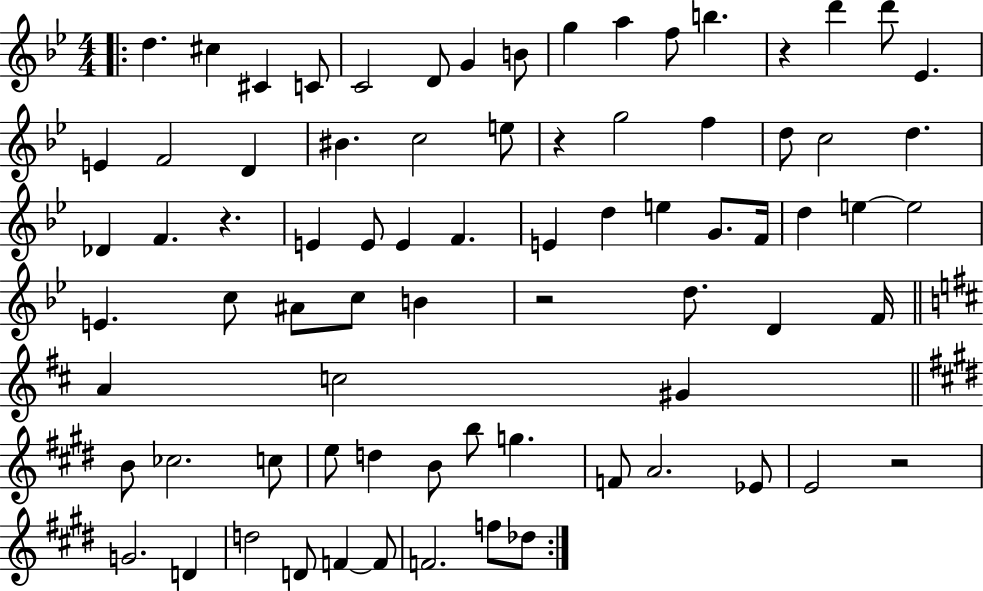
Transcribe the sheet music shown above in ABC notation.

X:1
T:
M:4/4
L:1/8
K:Bb
|: d3 ^c2 ^C2 =C | C4 D G2 =B | g2 a2 f =b3 | z2 d'2 d' E3 |
=E2 F4 D2 | ^B3 c4 =e | z2 g4 f2 | d c4 d3 |
_D2 F3 z3 | =E2 =E =E2 F3 | =E2 d2 =e2 G3/2 F/2 | d2 =e2- =e4 |
=E3 c ^A c =B2 | z4 d3/2 D2 F/2 ||
K:Bm
A2 =c4 ^G2 ||
K:E
B _c6 =c | e =d2 B b =g3 | =F A6 _E | E4 z4 |
=G6 =D2 | =d4 =D =F2- =F | =F6 =f _d :|